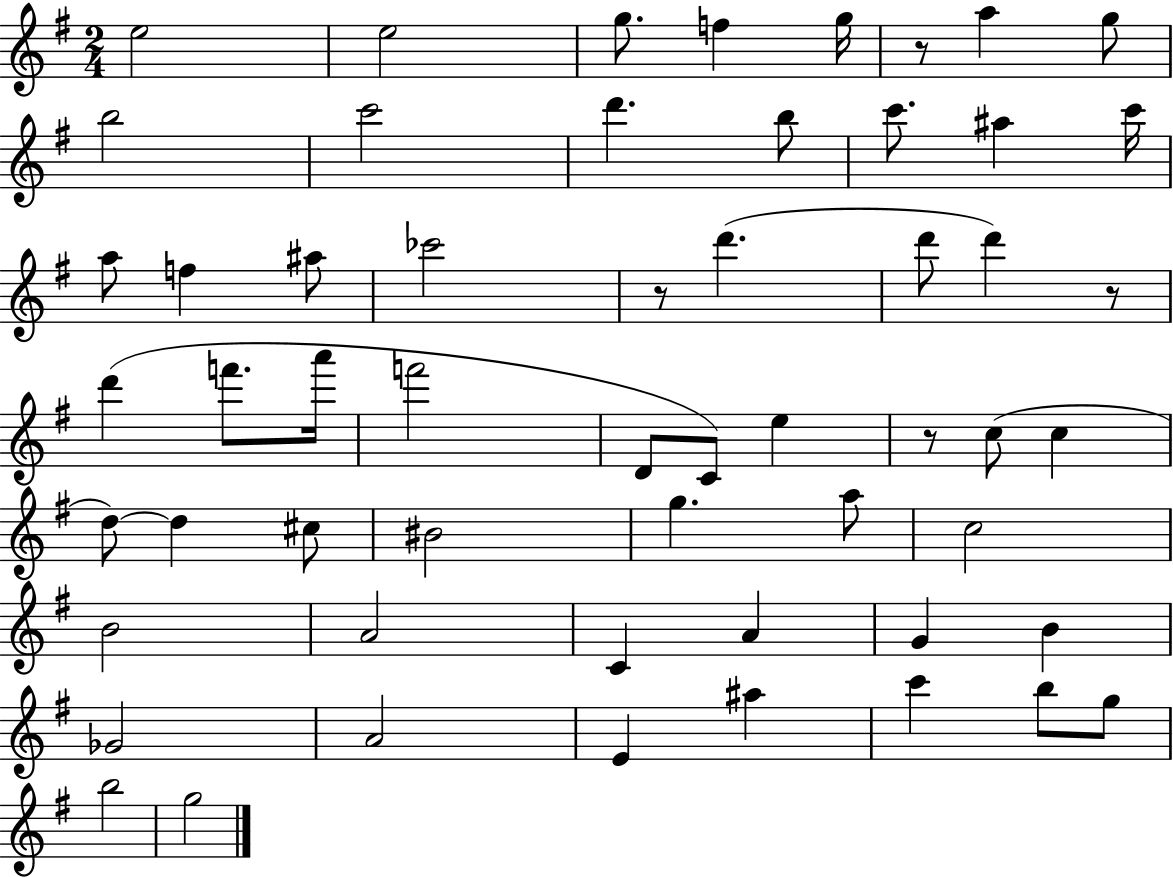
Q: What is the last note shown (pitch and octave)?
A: G5